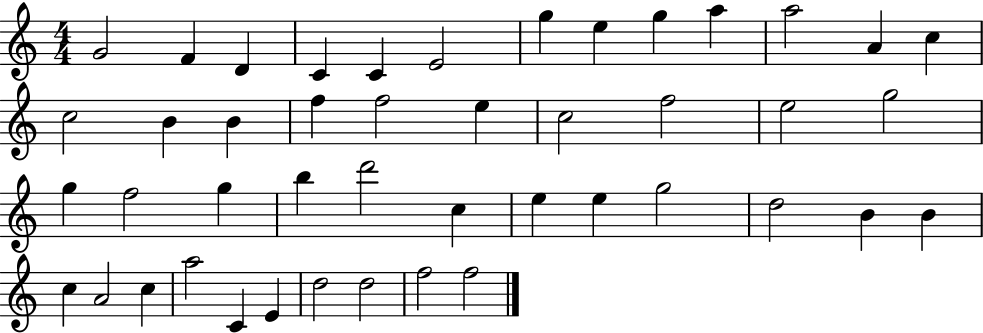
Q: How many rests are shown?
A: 0